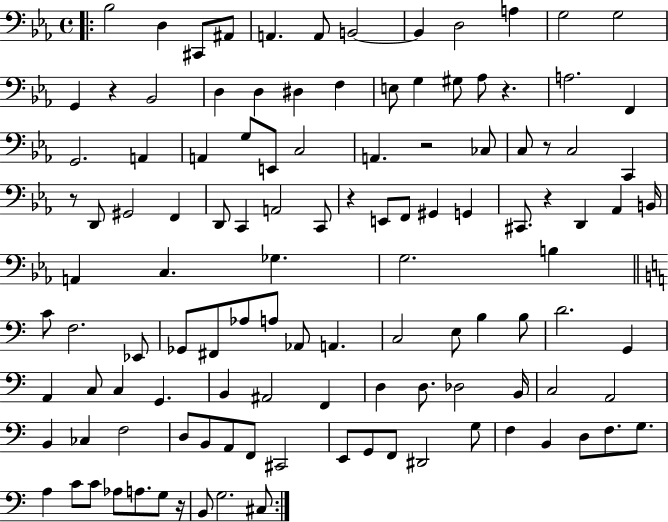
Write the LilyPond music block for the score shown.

{
  \clef bass
  \time 4/4
  \defaultTimeSignature
  \key ees \major
  \repeat volta 2 { \bar ".|:" bes2 d4 cis,8 ais,8 | a,4. a,8 b,2~ | b,4 d2 a4 | g2 g2 | \break g,4 r4 bes,2 | d4 d4 dis4 f4 | e8 g4 gis8 aes8 r4. | a2. f,4 | \break g,2. a,4 | a,4 g8 e,8 c2 | a,4. r2 ces8 | c8 r8 c2 c,4 | \break r8 d,8 gis,2 f,4 | d,8 c,4 a,2 c,8 | r4 e,8 f,8 gis,4 g,4 | cis,8. r4 d,4 aes,4 b,16 | \break a,4 c4. ges4. | g2. b4 | \bar "||" \break \key c \major c'8 f2. ees,8 | ges,8 fis,8 aes8 a8 aes,8 a,4. | c2 e8 b4 b8 | d'2. g,4 | \break a,4 c8 c4 g,4. | b,4 ais,2 f,4 | d4 d8. des2 b,16 | c2 a,2 | \break b,4 ces4 f2 | d8 b,8 a,8 f,8 cis,2 | e,8 g,8 f,8 dis,2 g8 | f4 b,4 d8 f8. g8. | \break a4 c'8 c'8 aes8 a8. g8 r16 | b,8 g2. cis8 | }
}